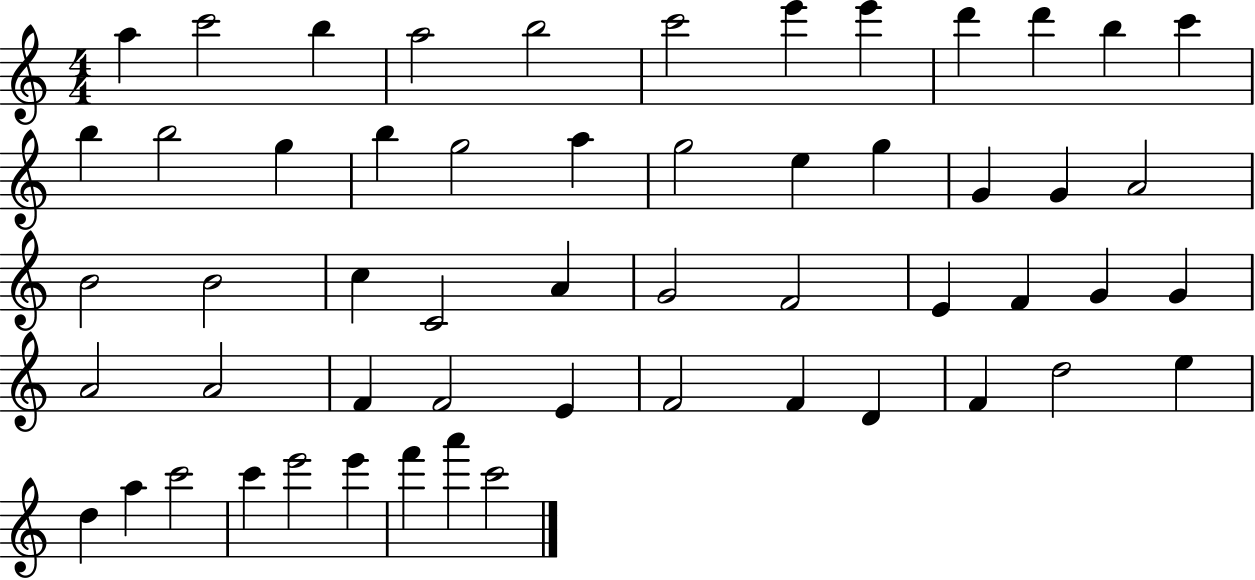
{
  \clef treble
  \numericTimeSignature
  \time 4/4
  \key c \major
  a''4 c'''2 b''4 | a''2 b''2 | c'''2 e'''4 e'''4 | d'''4 d'''4 b''4 c'''4 | \break b''4 b''2 g''4 | b''4 g''2 a''4 | g''2 e''4 g''4 | g'4 g'4 a'2 | \break b'2 b'2 | c''4 c'2 a'4 | g'2 f'2 | e'4 f'4 g'4 g'4 | \break a'2 a'2 | f'4 f'2 e'4 | f'2 f'4 d'4 | f'4 d''2 e''4 | \break d''4 a''4 c'''2 | c'''4 e'''2 e'''4 | f'''4 a'''4 c'''2 | \bar "|."
}